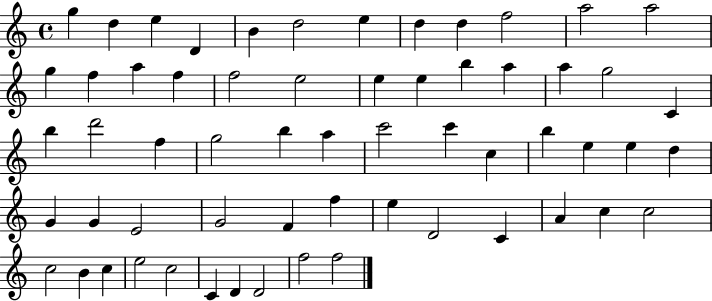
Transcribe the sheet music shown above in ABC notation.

X:1
T:
M:C
L:1/8
K:C
g2 d2 e2 D2 | B2 d4 e2 | d2 d2 f4 | a4 a4 |
g2 f2 a2 f2 | f4 e4 | e2 e2 b2 a2 | a2 g4 C2 |
b2 d'4 f2 | g4 b2 a2 | c'4 c'2 c2 | b2 e2 e2 d2 |
G2 G2 E4 | G4 F2 f2 | e2 D4 C2 | A2 c2 c4 |
c4 B2 c2 | e4 c4 | C2 D2 D4 | f4 f4 |]